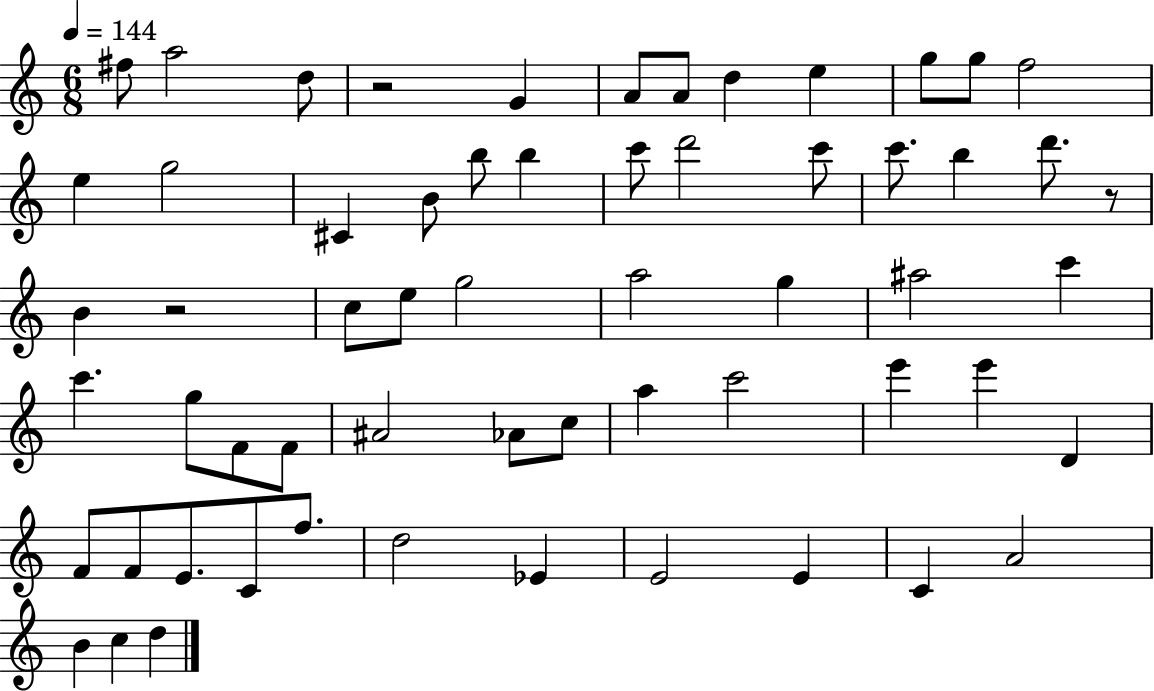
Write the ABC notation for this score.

X:1
T:
M:6/8
L:1/8
Q:1/4=144
K:C
^f a4 d | z4 G2 | A A d2 e2 | g g f4 |
e2 g4 | ^C2 B b b2 | c' d'4 c' | c'3/2 b2 d'3/2 z |
B2 z4 | c e g4 | a4 g2 | ^a4 c'2 |
c'3 g F F | ^A4 _A c | a2 c'4 | e'2 e'2 D2 |
F F E3/2 C f3/2 | d4 _E2 | E4 E2 | C2 A4 |
B2 c2 d2 |]